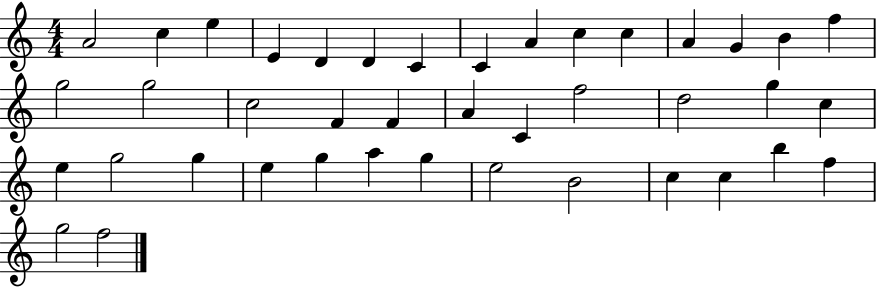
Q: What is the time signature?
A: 4/4